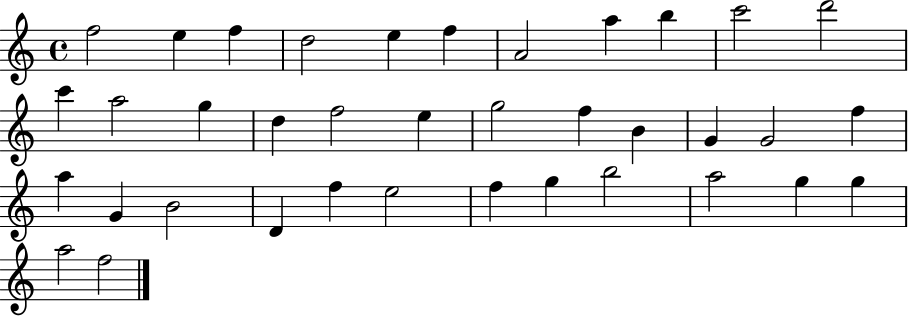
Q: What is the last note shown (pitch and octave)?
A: F5